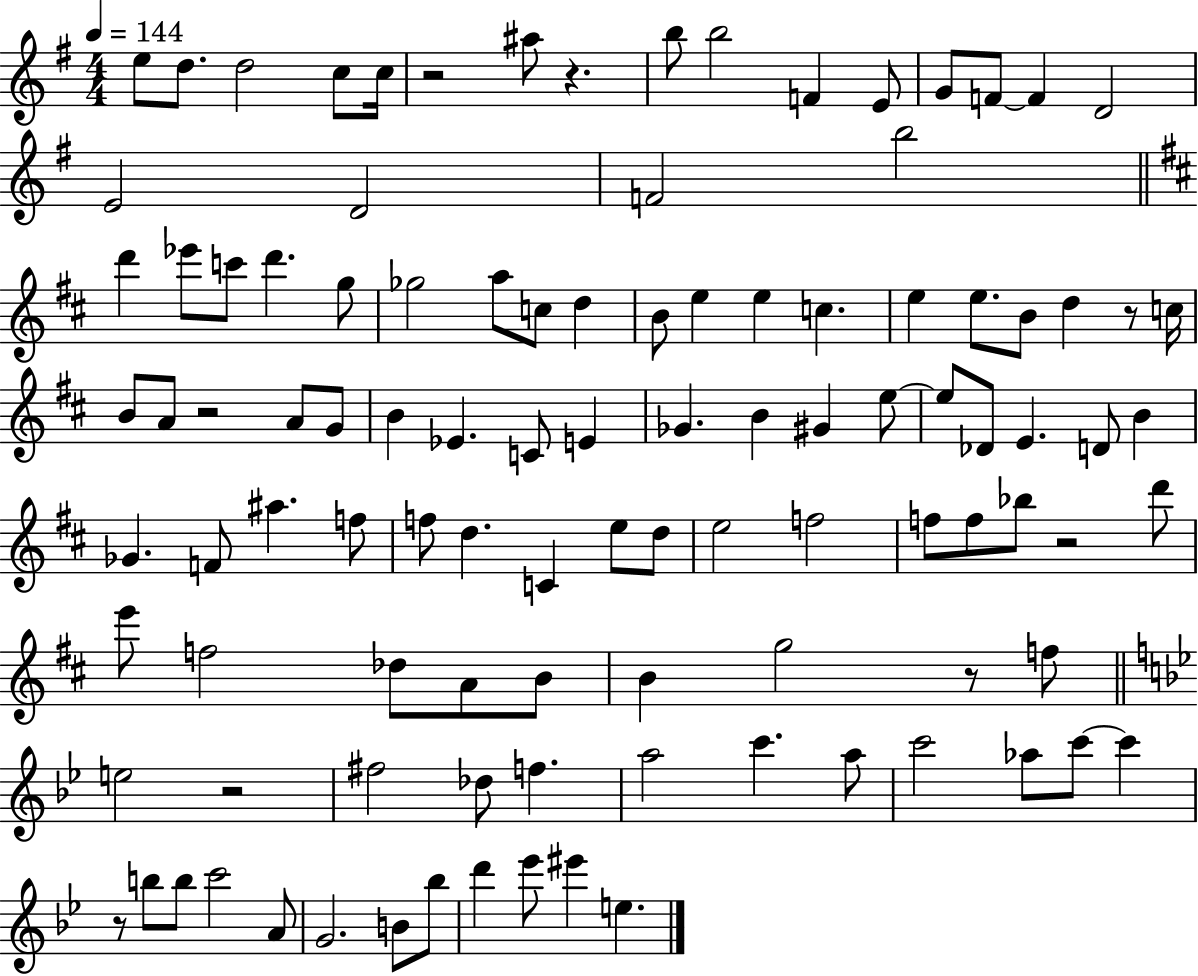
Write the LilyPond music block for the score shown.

{
  \clef treble
  \numericTimeSignature
  \time 4/4
  \key g \major
  \tempo 4 = 144
  e''8 d''8. d''2 c''8 c''16 | r2 ais''8 r4. | b''8 b''2 f'4 e'8 | g'8 f'8~ f'4 d'2 | \break e'2 d'2 | f'2 b''2 | \bar "||" \break \key d \major d'''4 ees'''8 c'''8 d'''4. g''8 | ges''2 a''8 c''8 d''4 | b'8 e''4 e''4 c''4. | e''4 e''8. b'8 d''4 r8 c''16 | \break b'8 a'8 r2 a'8 g'8 | b'4 ees'4. c'8 e'4 | ges'4. b'4 gis'4 e''8~ | e''8 des'8 e'4. d'8 b'4 | \break ges'4. f'8 ais''4. f''8 | f''8 d''4. c'4 e''8 d''8 | e''2 f''2 | f''8 f''8 bes''8 r2 d'''8 | \break e'''8 f''2 des''8 a'8 b'8 | b'4 g''2 r8 f''8 | \bar "||" \break \key bes \major e''2 r2 | fis''2 des''8 f''4. | a''2 c'''4. a''8 | c'''2 aes''8 c'''8~ c'''4 | \break r8 b''8 b''8 c'''2 a'8 | g'2. b'8 bes''8 | d'''4 ees'''8 eis'''4 e''4. | \bar "|."
}